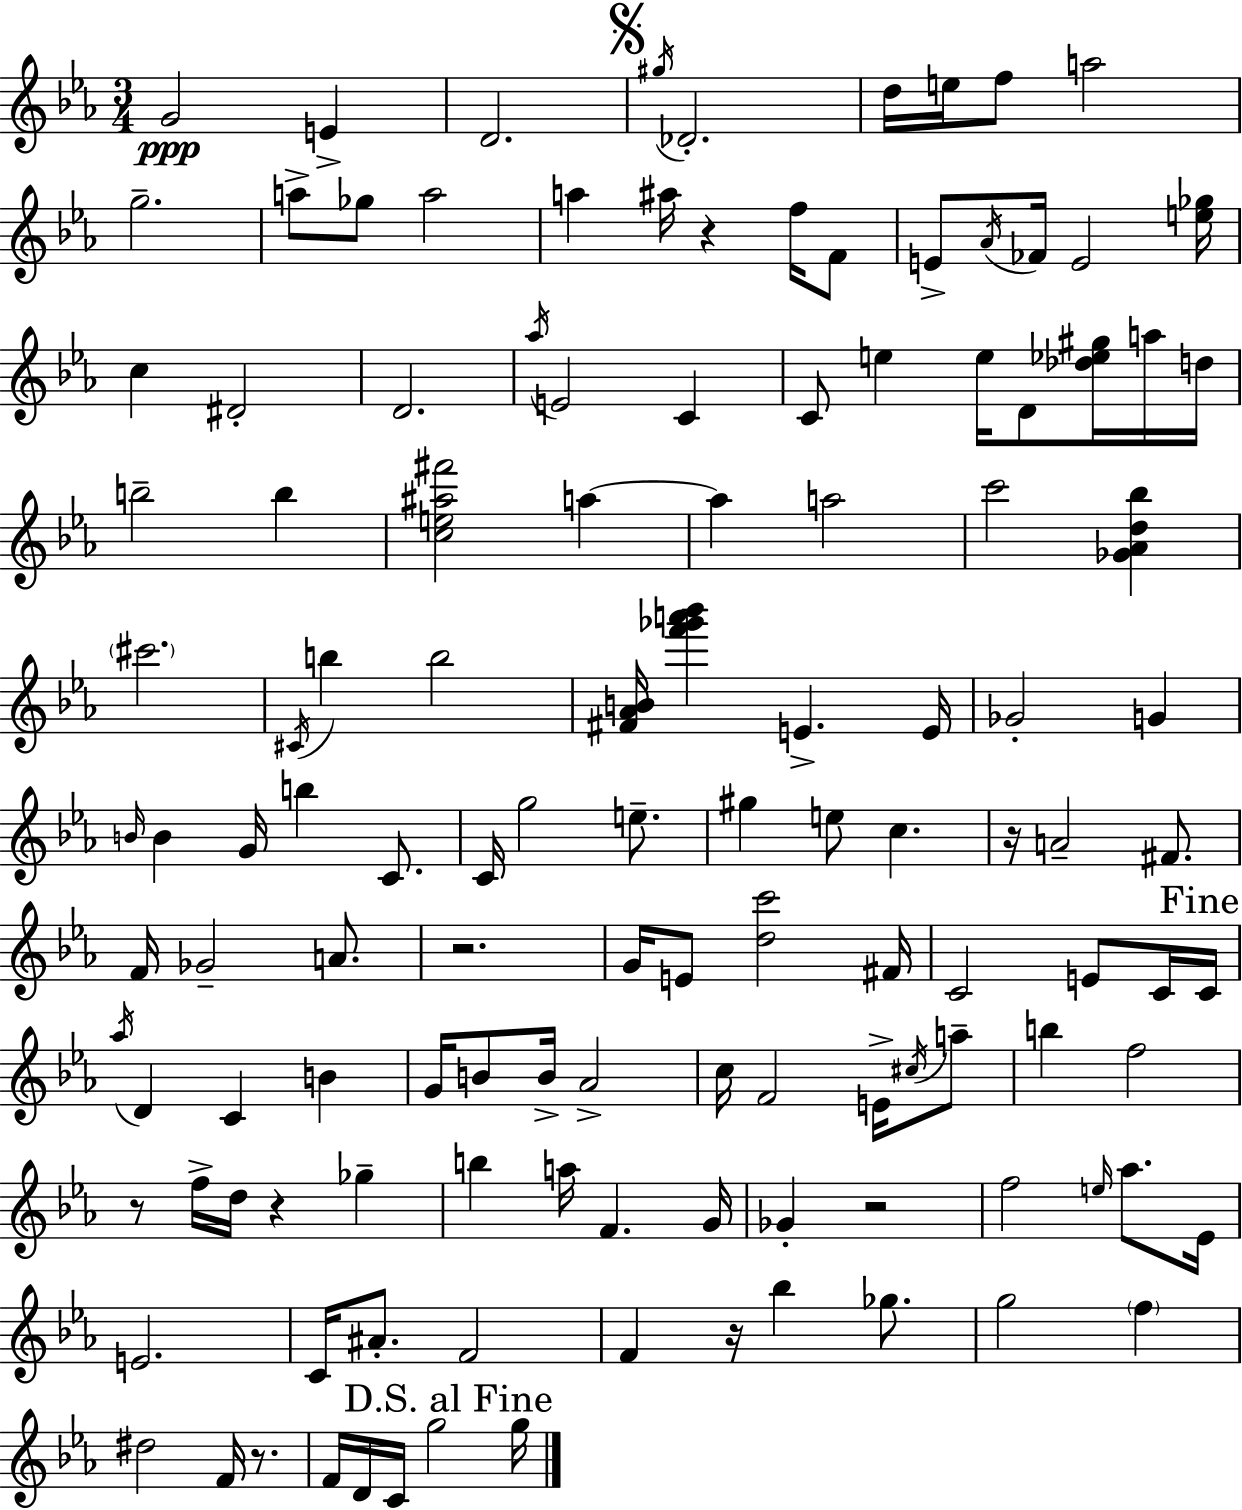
{
  \clef treble
  \numericTimeSignature
  \time 3/4
  \key ees \major
  g'2\ppp e'4-> | d'2. | \mark \markup { \musicglyph "scripts.segno" } \acciaccatura { gis''16 } des'2.-. | d''16 e''16 f''8 a''2 | \break g''2.-- | a''8-> ges''8 a''2 | a''4 ais''16 r4 f''16 f'8 | e'8-> \acciaccatura { aes'16 } fes'16 e'2 <e'' ges''>16 | \break c''4 dis'2-. | d'2. | \acciaccatura { aes''16 } e'2 c'4 | c'8 e''4 e''16 d'8 <des'' ees'' gis''>16 a''16 d''16 | \break b''2-- b''4 | <c'' e'' ais'' fis'''>2 a''4~ | a''4 a''2 | c'''2 <ges' aes' d'' bes''>4 | \break \parenthesize cis'''2. | \acciaccatura { cis'16 } b''4 b''2 | <fis' aes' b'>16 <f''' ges''' a''' bes'''>4 e'4.-> e'16 | ges'2-. g'4 | \break \grace { b'16 } b'4 g'16 b''4 c'8. | c'16 g''2 e''8.-- | gis''4 e''8 c''4. | r16 a'2-- fis'8. | \break f'16 ges'2-- a'8. | r2. | g'16 e'8 <d'' c'''>2 fis'16 | c'2 e'8 c'16 c'16 | \break \once \override Score.RehearsalMark.break-visibility = #begin-of-line-invisible \once \override Score.RehearsalMark.self-alignment-X = #RIGHT \mark "Fine" \acciaccatura { aes''16 } d'4 c'4 b'4 | g'16 b'8 b'16-> aes'2-> | c''16 f'2 e'16-> \acciaccatura { cis''16 } a''8-- | b''4 f''2 | \break r8 f''16-> d''16 r4 ges''4-- | b''4 a''16 f'4. g'16 | ges'4-. r2 | f''2 \grace { e''16 } aes''8. ees'16 | \break e'2. | c'16 ais'8.-. f'2 | f'4 r16 bes''4 ges''8. | g''2 \parenthesize f''4 | \break dis''2 f'16 r8. | f'16 d'16 c'16 g''2 g''16 | \once \override Score.RehearsalMark.break-visibility = #begin-of-line-invisible \once \override Score.RehearsalMark.self-alignment-X = #RIGHT \mark "D.S. al Fine" \bar "|."
}